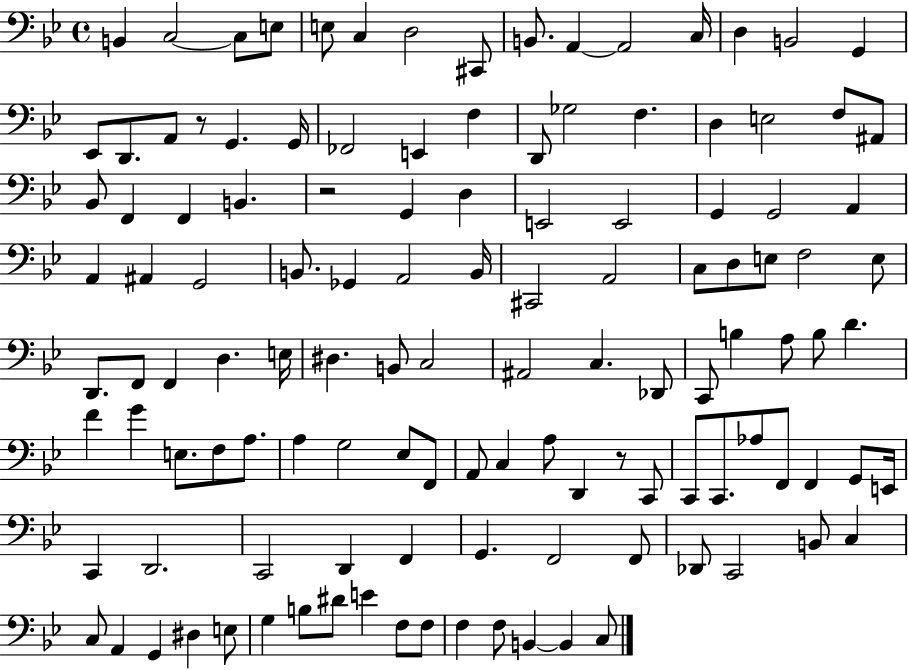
X:1
T:
M:C
L:1/8
K:Bb clef=bass
=B,,2 C,4- C, =E, | =E, C,2 D,4 ^C,, | =B,,3/2 A,,2- A,,4 C,/2 | D,2 =B,,4 G,,2 |
E,, D,,3/2 A,, z G,,3 G,,/2 | _F,,4 =E,,2 =F,2 | D,, _G,4 F,3 | D,2 =E,4 F, ^A,, |
B,, F,,2 F,,2 =B,,3 | z4 G,,2 D,2 | =E,,4 =E,,4 | G,,2 G,,4 A,,2 |
A,,2 ^A,,2 G,,4 | =B,,3/2 _G,,2 A,,4 =B,,/2 | ^C,,4 A,,4 | C, D, =E, F,4 =E, |
D,,3/2 F,, F,,2 D,3 =E,/2 | ^D,3 =B,, C,4 | ^A,,4 C,3 _D,, | C,, =B,2 A, =B, D3 |
F2 G2 =E,3/2 F, A,3/2 | A,2 G,4 E, F,, | A,, C,2 A, D,,2 z C,, | C,, C,,3/2 _A, F,, F,,2 G,, =E,,/2 |
C,,2 D,,6 | C,,4 D,,2 F,,2 | G,,3 F,,4 F,, | _D,, C,,4 =B,, C,2 |
C, A,,2 G,,2 ^D,2 =E, | G,2 =B, ^D =E2 F, F, | F,2 F, =B,,2- =B,,2 C, |]